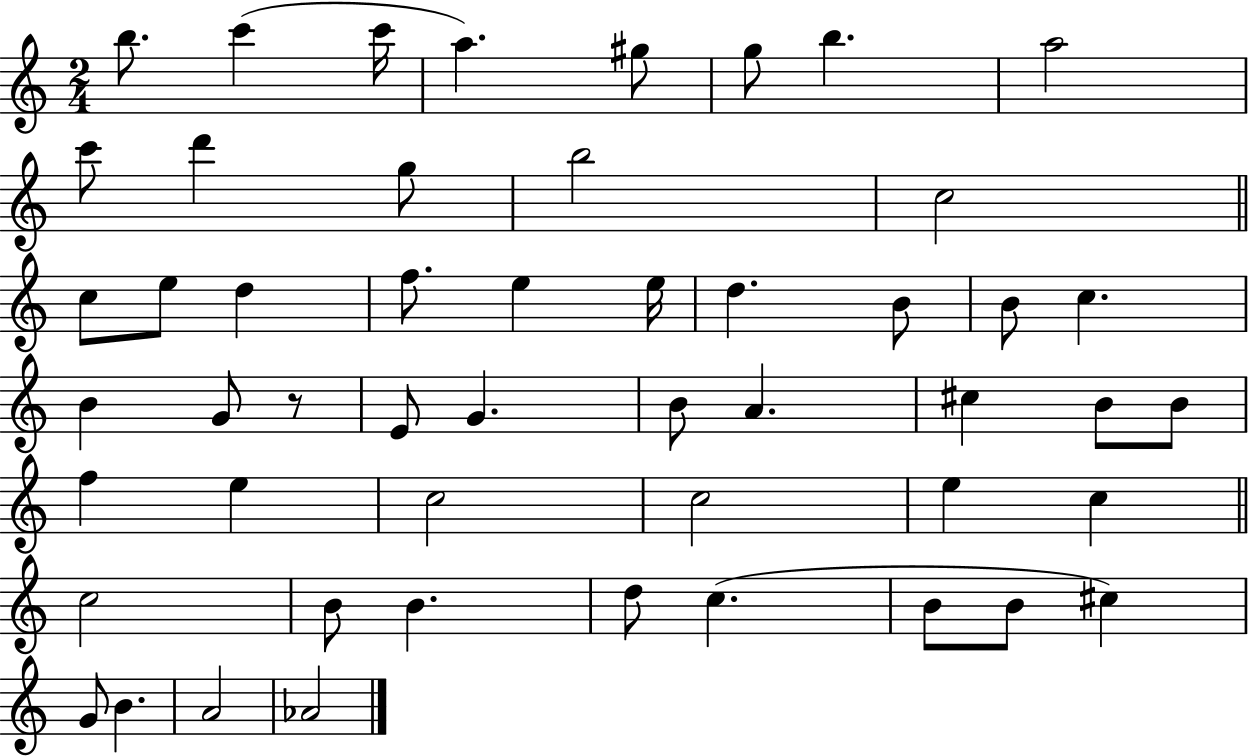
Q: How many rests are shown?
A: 1